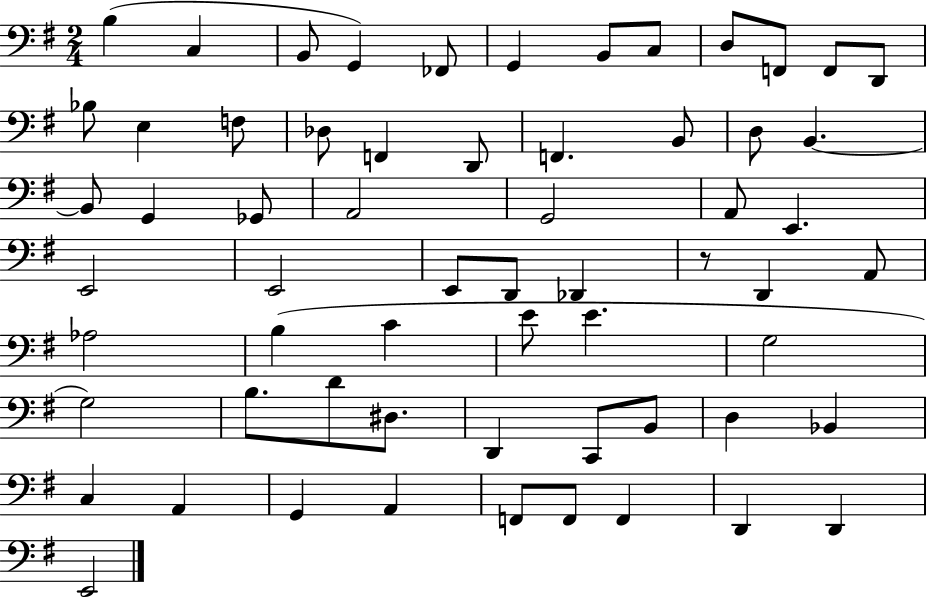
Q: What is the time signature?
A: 2/4